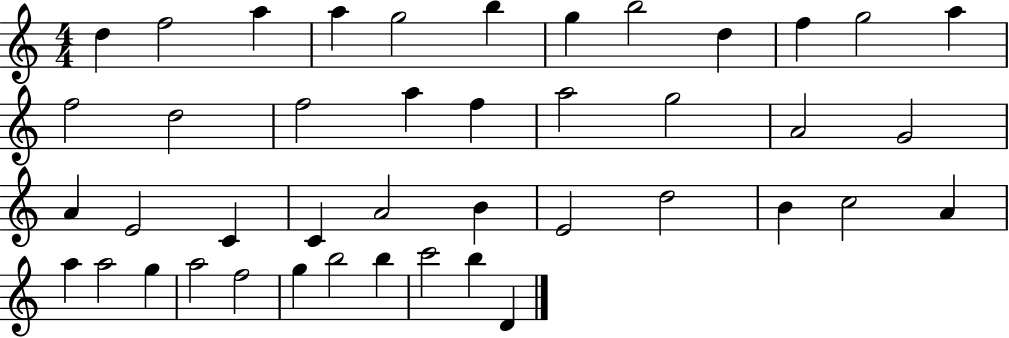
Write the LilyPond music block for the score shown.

{
  \clef treble
  \numericTimeSignature
  \time 4/4
  \key c \major
  d''4 f''2 a''4 | a''4 g''2 b''4 | g''4 b''2 d''4 | f''4 g''2 a''4 | \break f''2 d''2 | f''2 a''4 f''4 | a''2 g''2 | a'2 g'2 | \break a'4 e'2 c'4 | c'4 a'2 b'4 | e'2 d''2 | b'4 c''2 a'4 | \break a''4 a''2 g''4 | a''2 f''2 | g''4 b''2 b''4 | c'''2 b''4 d'4 | \break \bar "|."
}